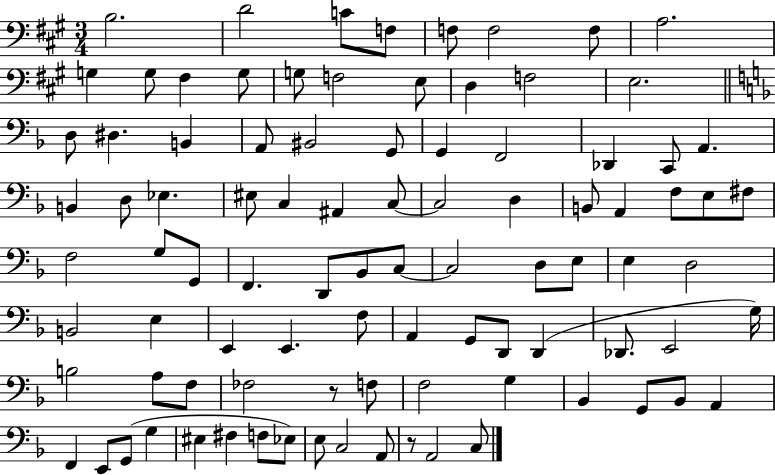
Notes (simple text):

B3/h. D4/h C4/e F3/e F3/e F3/h F3/e A3/h. G3/q G3/e F#3/q G3/e G3/e F3/h E3/e D3/q F3/h E3/h. D3/e D#3/q. B2/q A2/e B#2/h G2/e G2/q F2/h Db2/q C2/e A2/q. B2/q D3/e Eb3/q. E#3/e C3/q A#2/q C3/e C3/h D3/q B2/e A2/q F3/e E3/e F#3/e F3/h G3/e G2/e F2/q. D2/e Bb2/e C3/e C3/h D3/e E3/e E3/q D3/h B2/h E3/q E2/q E2/q. F3/e A2/q G2/e D2/e D2/q Db2/e. E2/h G3/s B3/h A3/e F3/e Fb3/h R/e F3/e F3/h G3/q Bb2/q G2/e Bb2/e A2/q F2/q E2/e G2/e G3/q E#3/q F#3/q F3/e Eb3/e E3/e C3/h A2/e R/e A2/h C3/e